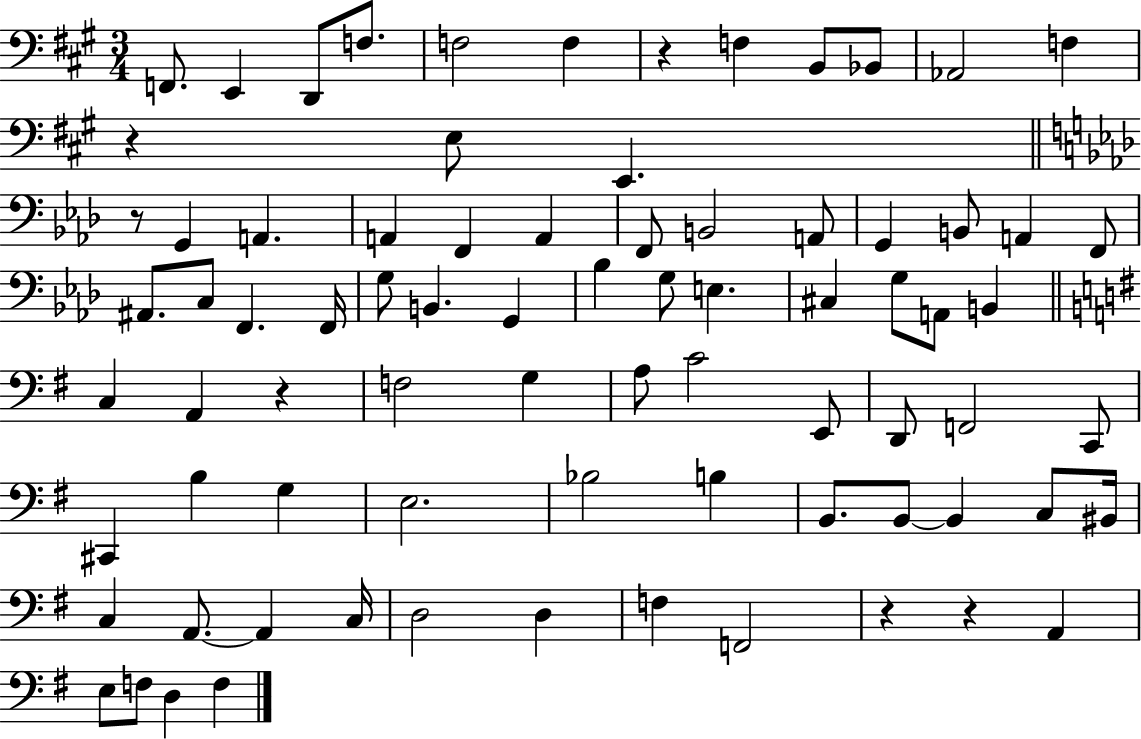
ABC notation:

X:1
T:
M:3/4
L:1/8
K:A clef=bass
=F,,3/2 E,,2 D,, =F,3/2 | =F,4 =F,2 | z2 =F,2 B,, _B,, | _A,,4 =F,2 |
z2 E, E,,3 ||
K:Ab clef=bass
z G,,2 =A,,3 | =A,,2 F,,2 =A,,2 | F,, =B,,4 =A,, | G,,2 =B,, =A,,2 F,, |
^A,,3/2 C, F,,3 F,,/2 | G, =B,,3 G,,2 | B,2 G, =E,3 | ^C,2 G, =A,, =B,,2 ||
K:G clef=bass
C,2 A,,2 z2 | =F,4 G,2 | A, C4 E,, | D,, =F,,4 C,, |
^C,,2 B,2 G,2 | E,6 | _B,4 =B,2 | B,,3/2 B,,- B,,2 C, ^B,,/2 |
C,2 A,,3/2- A,,2 C,/2 | D,4 D,2 | =F,2 =F,,4 | z2 z2 A,,2 |
E, =F, D,2 =F,2 |]